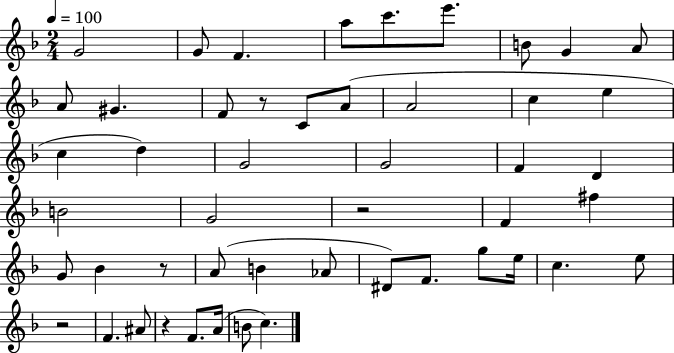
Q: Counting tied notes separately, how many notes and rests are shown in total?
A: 49